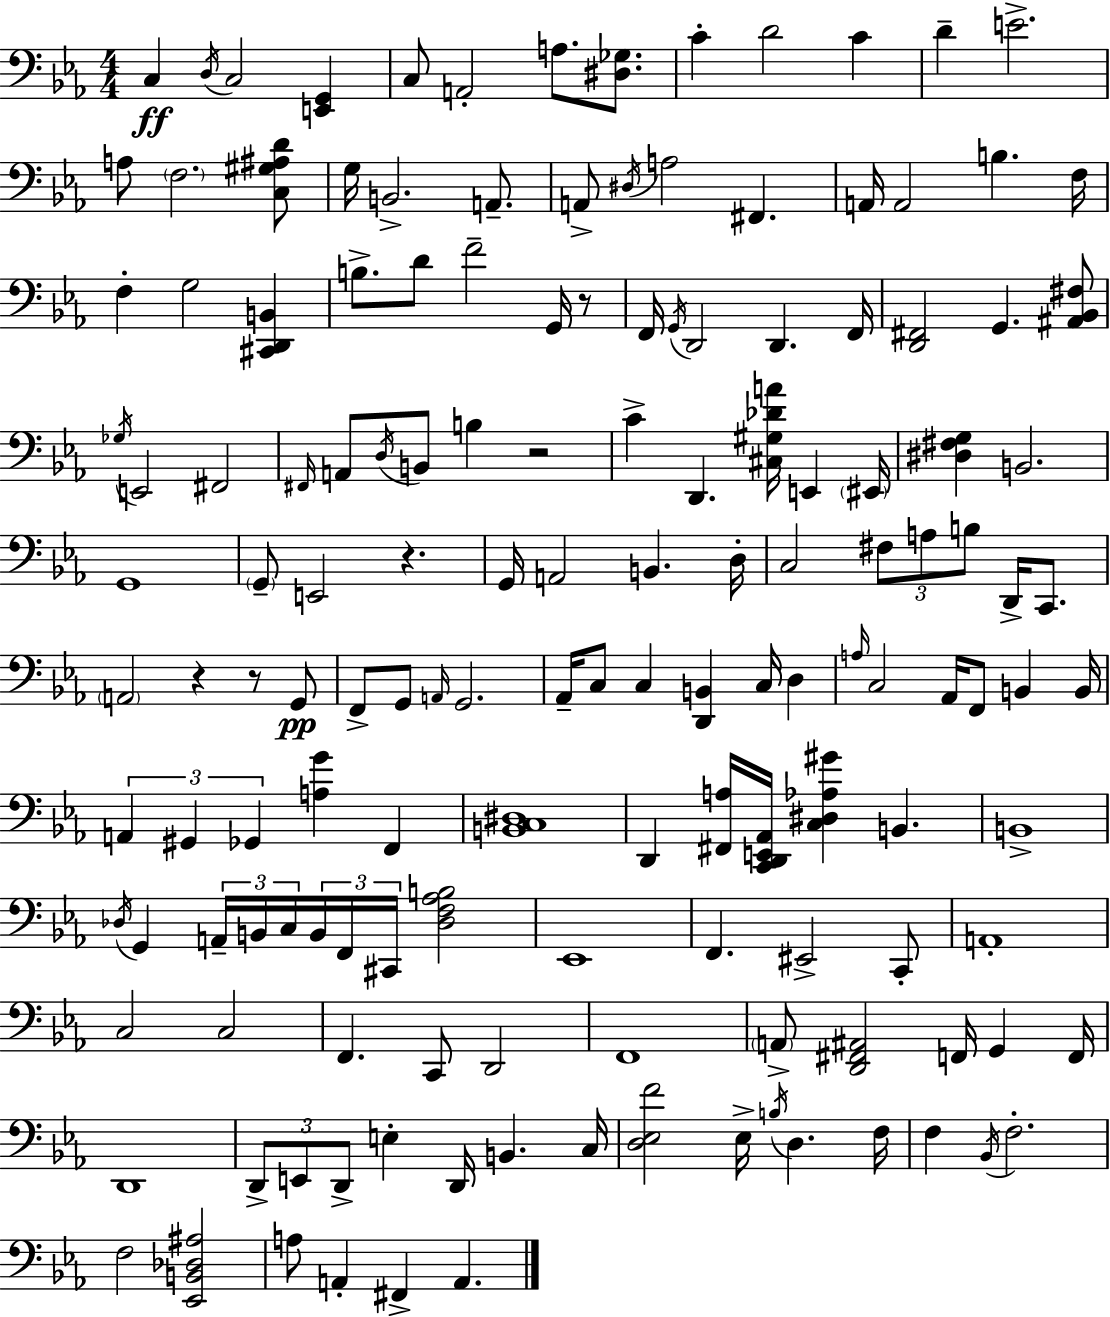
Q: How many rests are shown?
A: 5